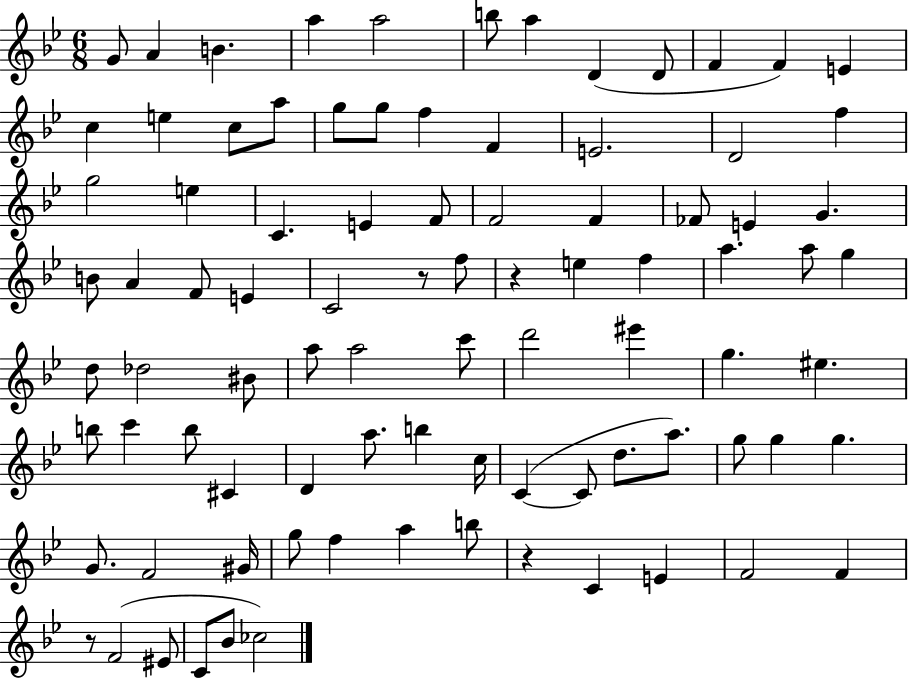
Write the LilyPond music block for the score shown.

{
  \clef treble
  \numericTimeSignature
  \time 6/8
  \key bes \major
  g'8 a'4 b'4. | a''4 a''2 | b''8 a''4 d'4( d'8 | f'4 f'4) e'4 | \break c''4 e''4 c''8 a''8 | g''8 g''8 f''4 f'4 | e'2. | d'2 f''4 | \break g''2 e''4 | c'4. e'4 f'8 | f'2 f'4 | fes'8 e'4 g'4. | \break b'8 a'4 f'8 e'4 | c'2 r8 f''8 | r4 e''4 f''4 | a''4. a''8 g''4 | \break d''8 des''2 bis'8 | a''8 a''2 c'''8 | d'''2 eis'''4 | g''4. eis''4. | \break b''8 c'''4 b''8 cis'4 | d'4 a''8. b''4 c''16 | c'4~( c'8 d''8. a''8.) | g''8 g''4 g''4. | \break g'8. f'2 gis'16 | g''8 f''4 a''4 b''8 | r4 c'4 e'4 | f'2 f'4 | \break r8 f'2( eis'8 | c'8 bes'8 ces''2) | \bar "|."
}